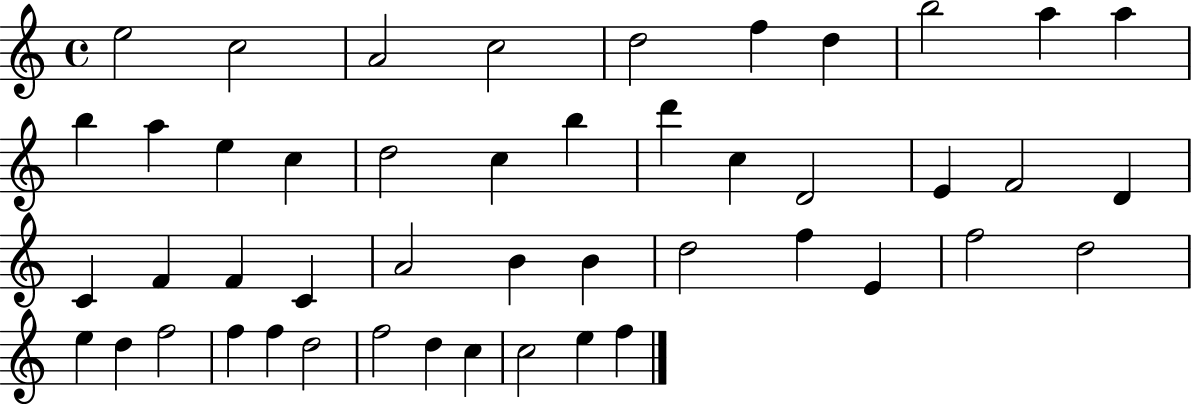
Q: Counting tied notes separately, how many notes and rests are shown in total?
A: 47